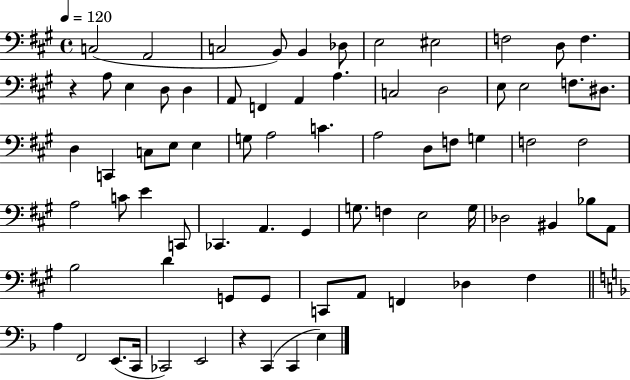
X:1
T:
M:C
L:1/8
Q:1/4=120
K:A clef=bass
(=C,4 A,,4 | =C,4 B,,) B,,2 _D, | E,4 ^E,4 | =F,4 D, =F,3 |
z2 A, E,2 D, D,2 | A,, =F,,2 A,,2 A,3 | =C,4 D,4 | E, E,4 =F,3/2 ^D,3/2 |
D,2 =C,,2 =C, E, E,2 | =G, A,4 =C3 | A,4 D, =F, =G,2 | =F,4 =F,4 |
A,4 =C E2 =C,, | _C,,3 A,,3 G,,2 | =G,3/2 =F,2 E,4 =G,/2 | _D,4 ^B,,2 _B, A,, |
B,4 D2 =G,, =G,, | =C,, A,, =F,,2 _D,2 ^F,2 ||
K:Dm clef=bass
A,2 F,,4 (E,,3/2 C,,/2 | _C,,4) E,,4 | z2 (C,,2 C,,2 E,2) |]